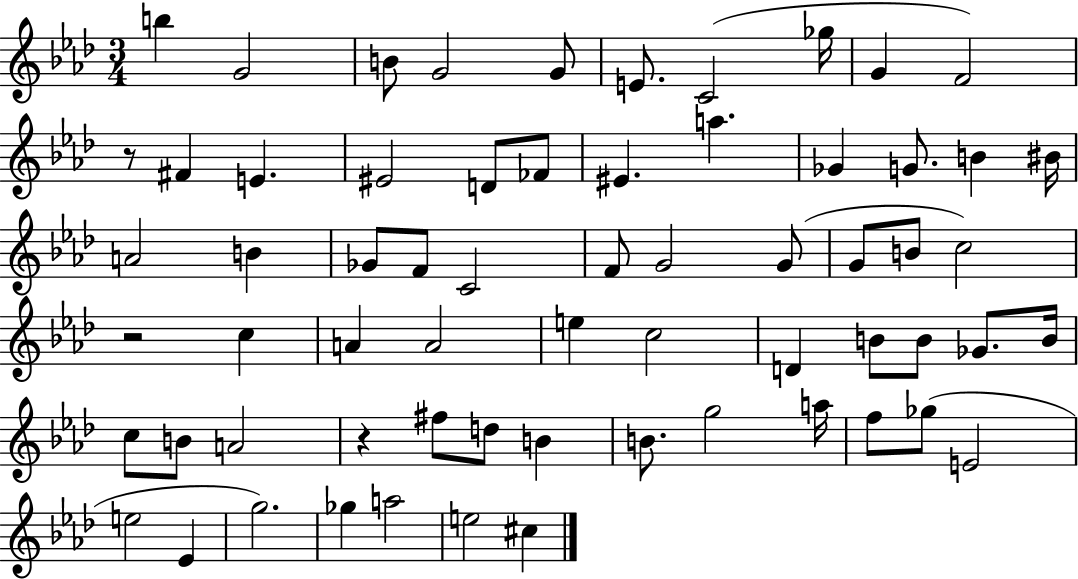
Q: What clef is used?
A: treble